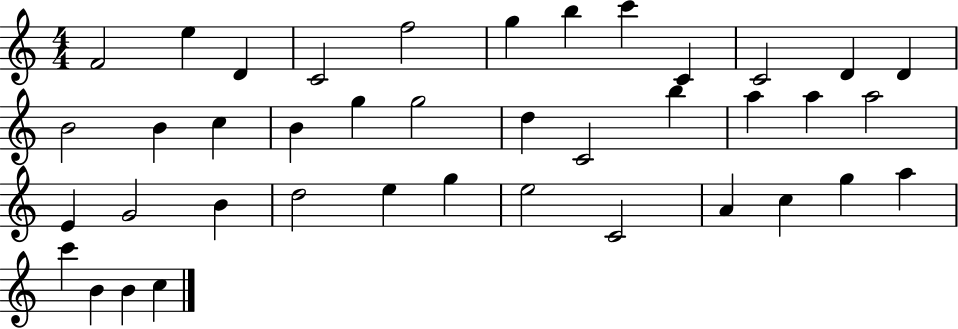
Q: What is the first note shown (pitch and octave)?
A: F4